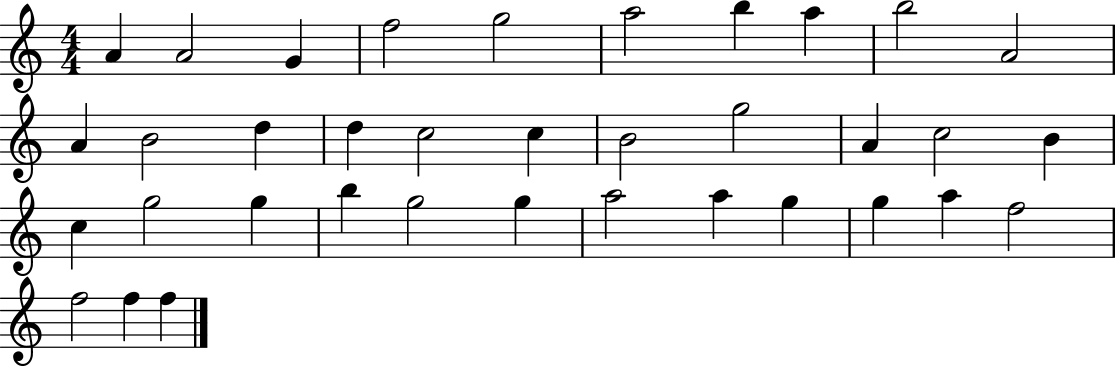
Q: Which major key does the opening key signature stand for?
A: C major